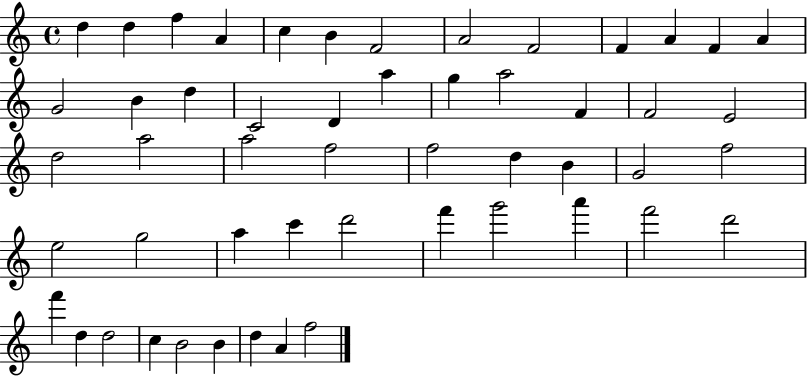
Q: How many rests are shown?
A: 0